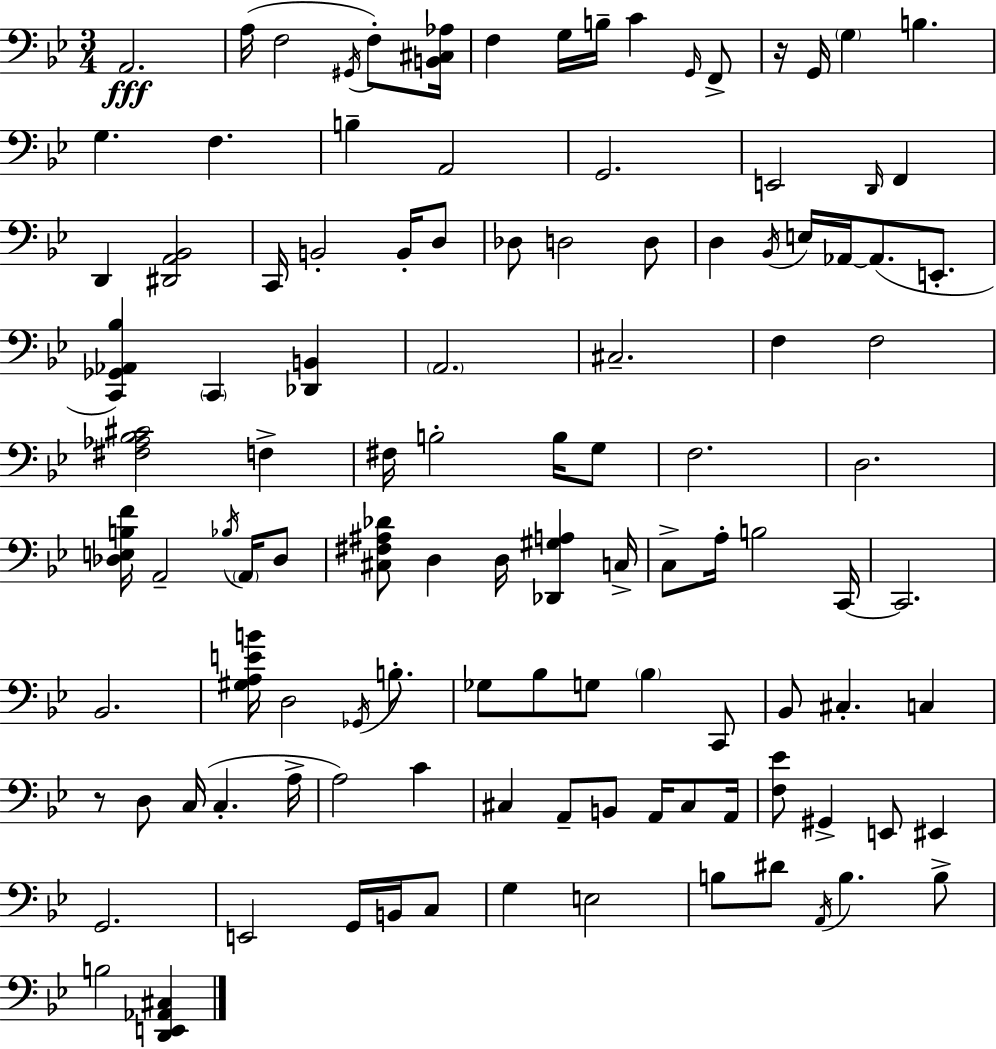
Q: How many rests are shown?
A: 2